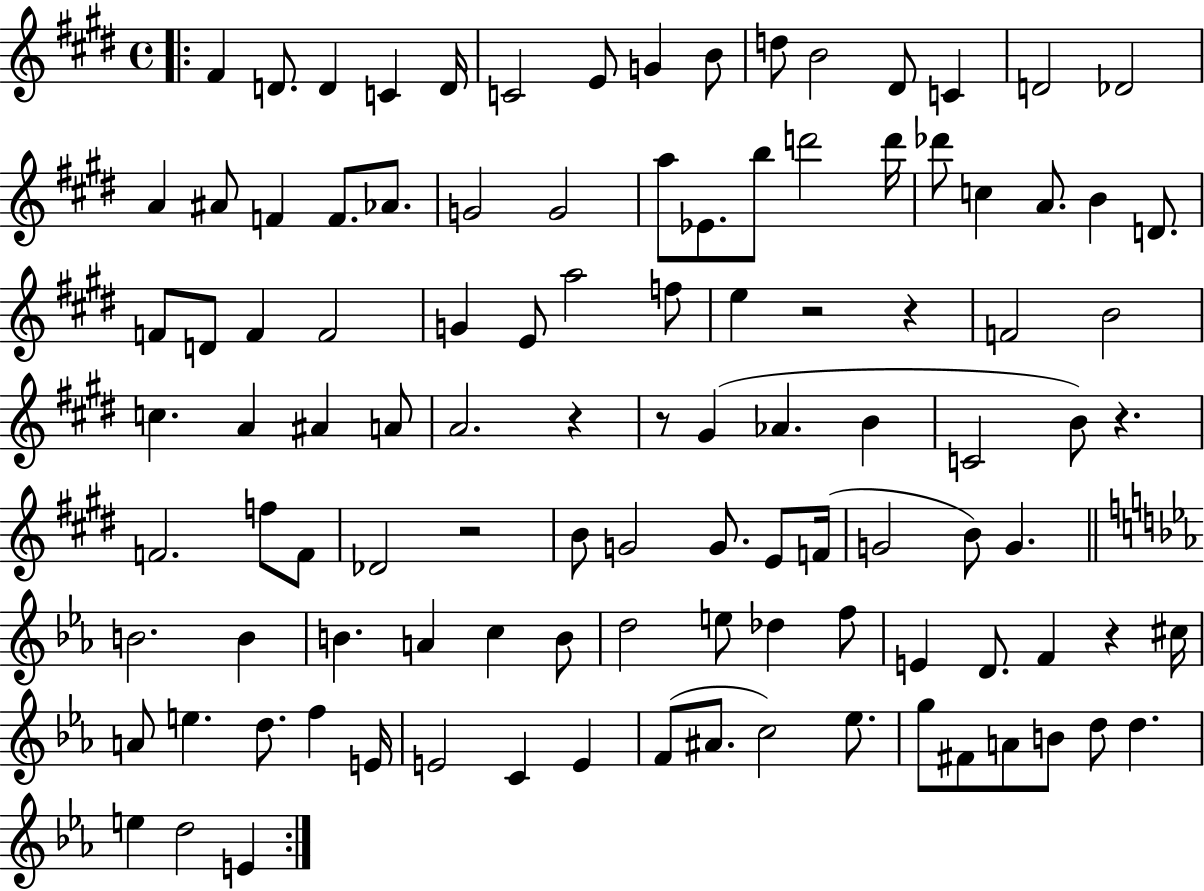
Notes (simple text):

F#4/q D4/e. D4/q C4/q D4/s C4/h E4/e G4/q B4/e D5/e B4/h D#4/e C4/q D4/h Db4/h A4/q A#4/e F4/q F4/e. Ab4/e. G4/h G4/h A5/e Eb4/e. B5/e D6/h D6/s Db6/e C5/q A4/e. B4/q D4/e. F4/e D4/e F4/q F4/h G4/q E4/e A5/h F5/e E5/q R/h R/q F4/h B4/h C5/q. A4/q A#4/q A4/e A4/h. R/q R/e G#4/q Ab4/q. B4/q C4/h B4/e R/q. F4/h. F5/e F4/e Db4/h R/h B4/e G4/h G4/e. E4/e F4/s G4/h B4/e G4/q. B4/h. B4/q B4/q. A4/q C5/q B4/e D5/h E5/e Db5/q F5/e E4/q D4/e. F4/q R/q C#5/s A4/e E5/q. D5/e. F5/q E4/s E4/h C4/q E4/q F4/e A#4/e. C5/h Eb5/e. G5/e F#4/e A4/e B4/e D5/e D5/q. E5/q D5/h E4/q